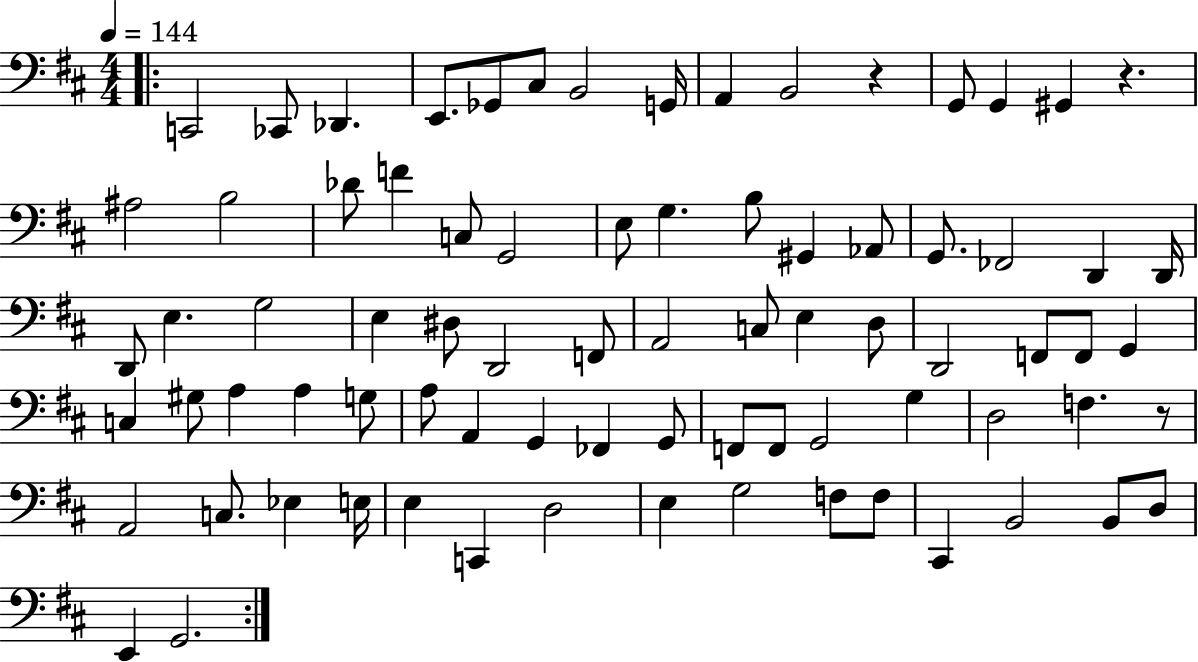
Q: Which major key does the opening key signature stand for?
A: D major